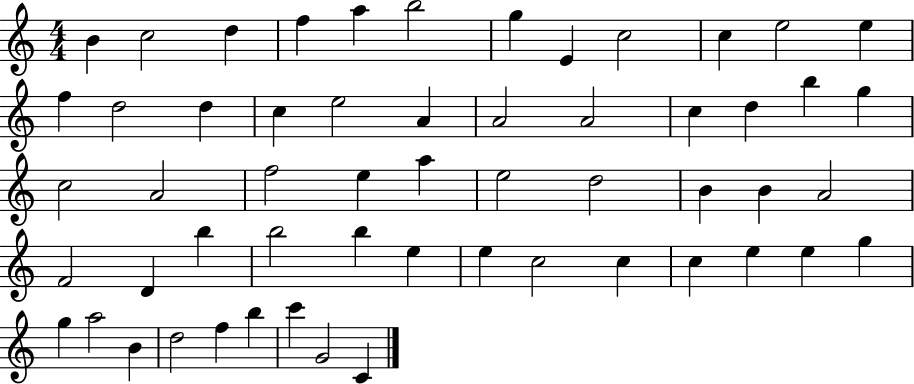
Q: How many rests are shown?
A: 0